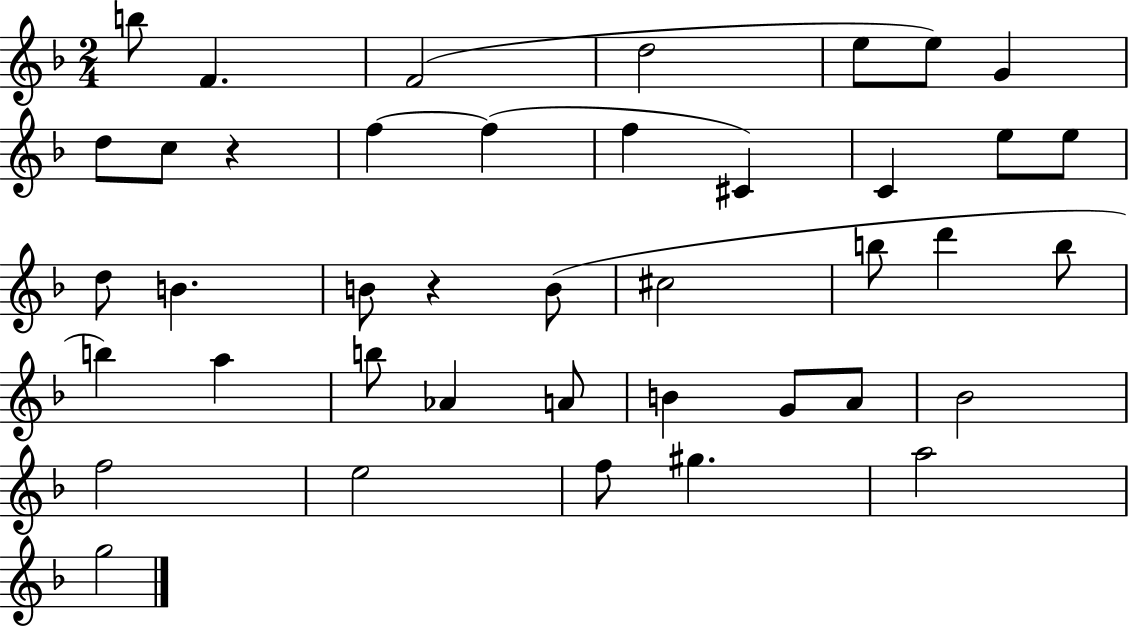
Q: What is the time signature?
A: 2/4